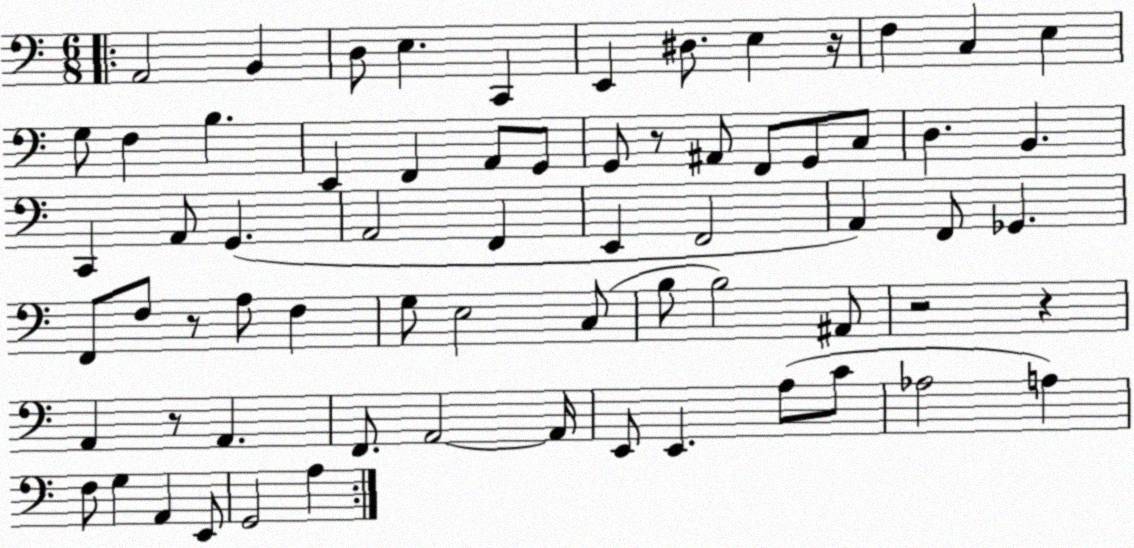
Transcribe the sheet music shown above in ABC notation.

X:1
T:
M:6/8
L:1/8
K:C clef=bass
|: A,,4 B,,2 | D, E,3 C,,2 | E,,2 ^D,3/2 E,2 z/2 | F,2 C,2 E,2 |
G, F,2 B,3 | E,,2 F,,2 A,, G,, | G,, z ^A,, F,, G,, C, | D,3 B,,3 |
C,,2 A,, (G,,3 | A,,4 F,,2 | E,,2 F,,4 | A,,2) F,, _G,,3 |
F,, F, z A, F,2 | G, E,4 (C, | B, B,4) ^A,, | z4 z2 |
A,,2 z A,,3 | F,,3/2 A,,4- A,,/2 | E,, E,,3 (A, C | _A,4 =A,2) |
F, G,2 A,,2 E,, | G,,4 A,2 :|